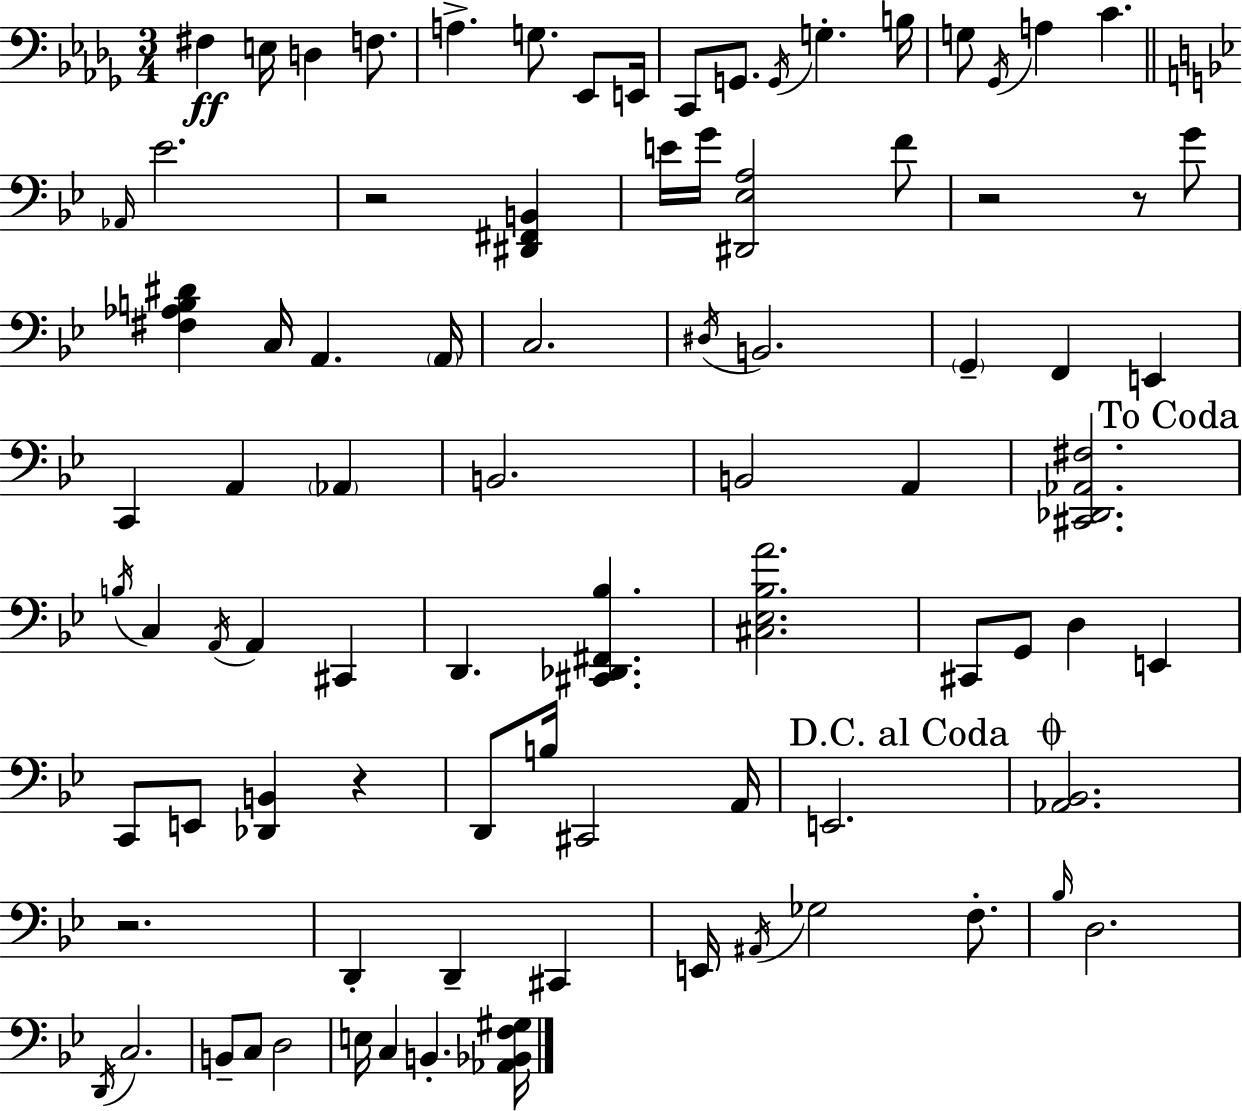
F#3/q E3/s D3/q F3/e. A3/q. G3/e. Eb2/e E2/s C2/e G2/e. {G2/s} G3/q. B3/s G3/e {Gb2/s} A3/q C4/q. {Ab2/s} Eb4/h. R/h [D#2,F#2,B2]/q E4/s G4/s [D#2,Eb3,A3]/h F4/e R/h R/e G4/e [F#3,Ab3,B3,D#4]/q C3/s A2/q. A2/s C3/h. {D#3/s} B2/h. G2/q F2/q E2/q C2/q A2/q Ab2/q B2/h. B2/h A2/q [C#2,Db2,Ab2,F#3]/h. {B3/s} C3/q {A2/s} A2/q C#2/q D2/q. [C#2,Db2,F#2,Bb3]/q. [C#3,Eb3,Bb3,A4]/h. C#2/e G2/e D3/q E2/q C2/e E2/e [Db2,B2]/q R/q D2/e B3/s C#2/h A2/s E2/h. [Ab2,Bb2]/h. R/h. D2/q D2/q C#2/q E2/s {A#2/s} Gb3/h F3/e. {Bb3/s} D3/h. {D2/s} C3/h. B2/e C3/e D3/h E3/s C3/q B2/q. [Ab2,Bb2,F3,G#3]/s